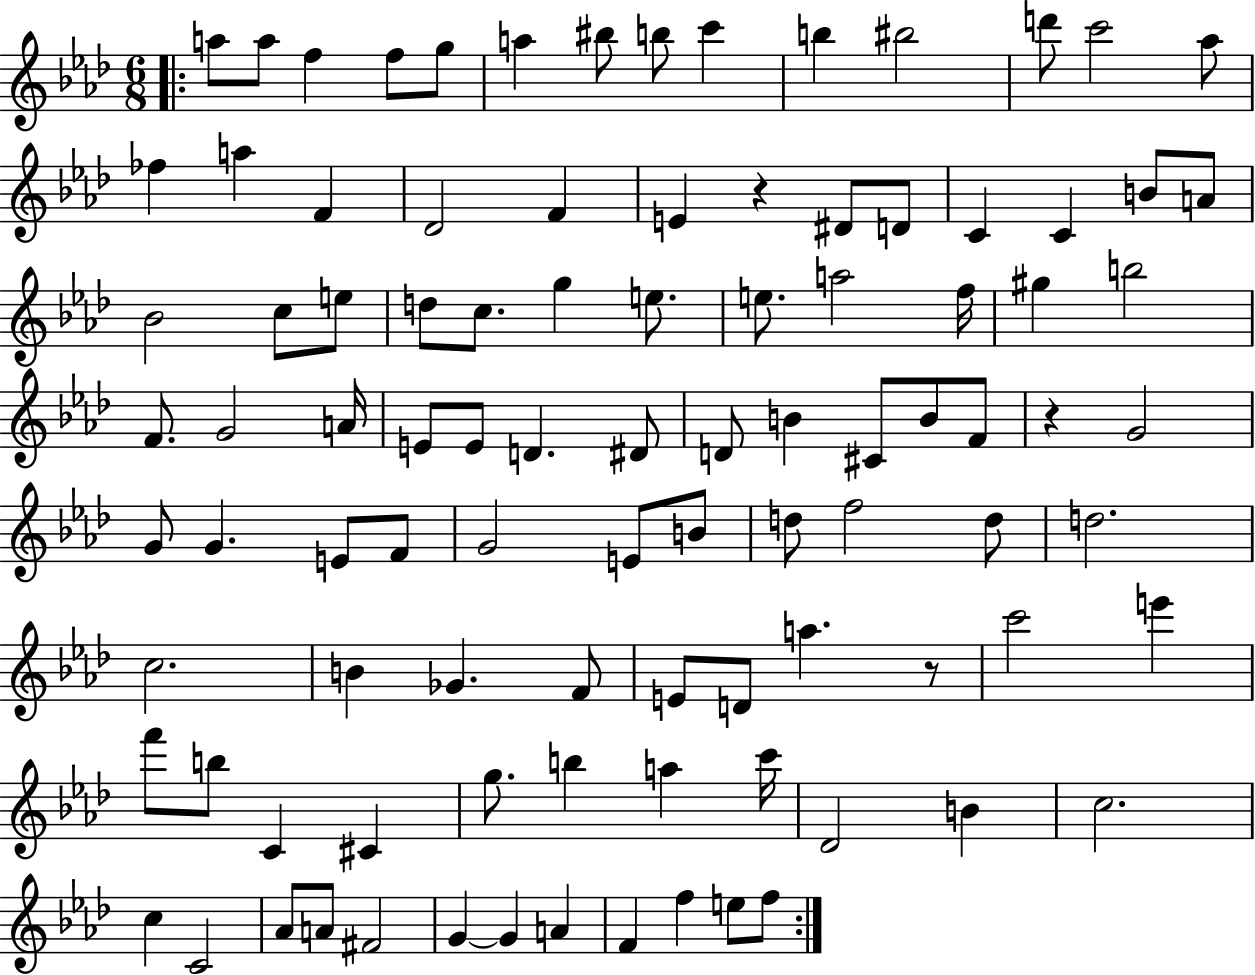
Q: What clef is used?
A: treble